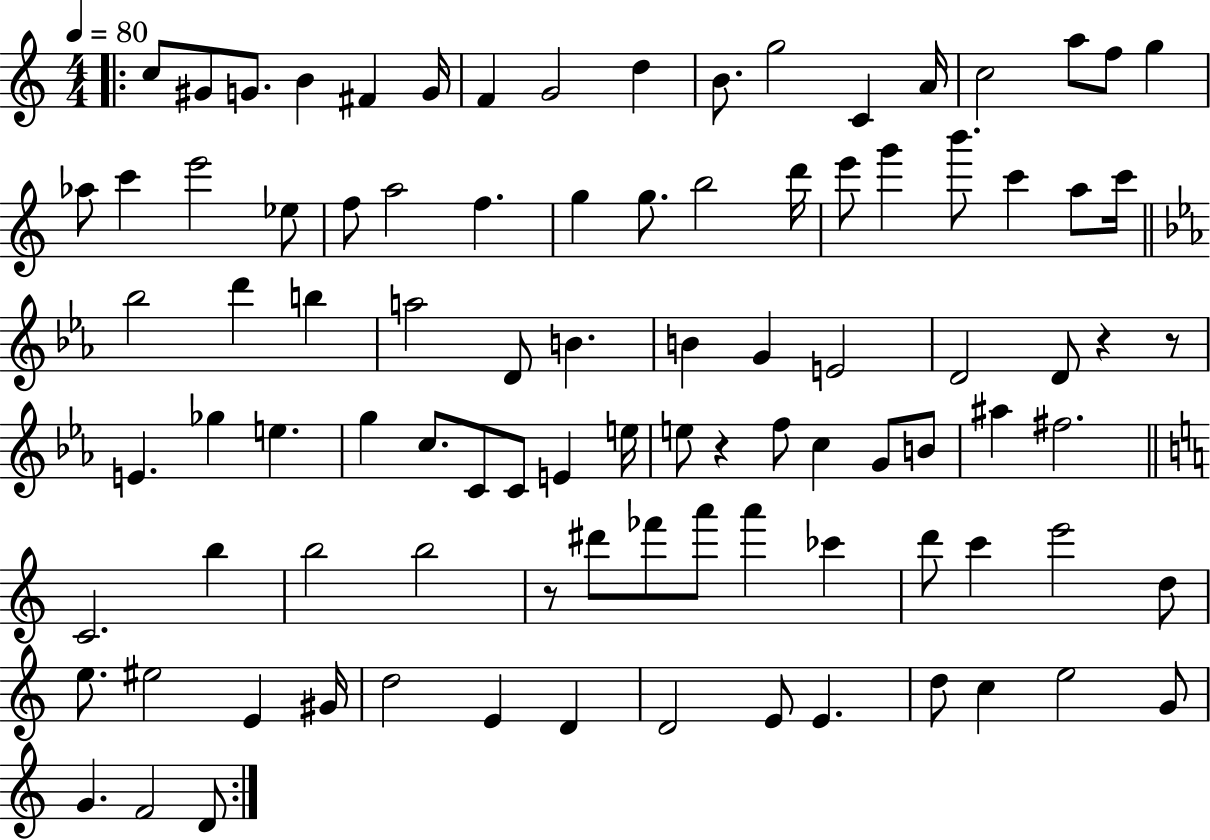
C5/e G#4/e G4/e. B4/q F#4/q G4/s F4/q G4/h D5/q B4/e. G5/h C4/q A4/s C5/h A5/e F5/e G5/q Ab5/e C6/q E6/h Eb5/e F5/e A5/h F5/q. G5/q G5/e. B5/h D6/s E6/e G6/q B6/e. C6/q A5/e C6/s Bb5/h D6/q B5/q A5/h D4/e B4/q. B4/q G4/q E4/h D4/h D4/e R/q R/e E4/q. Gb5/q E5/q. G5/q C5/e. C4/e C4/e E4/q E5/s E5/e R/q F5/e C5/q G4/e B4/e A#5/q F#5/h. C4/h. B5/q B5/h B5/h R/e D#6/e Fb6/e A6/e A6/q Cb6/q D6/e C6/q E6/h D5/e E5/e. E#5/h E4/q G#4/s D5/h E4/q D4/q D4/h E4/e E4/q. D5/e C5/q E5/h G4/e G4/q. F4/h D4/e